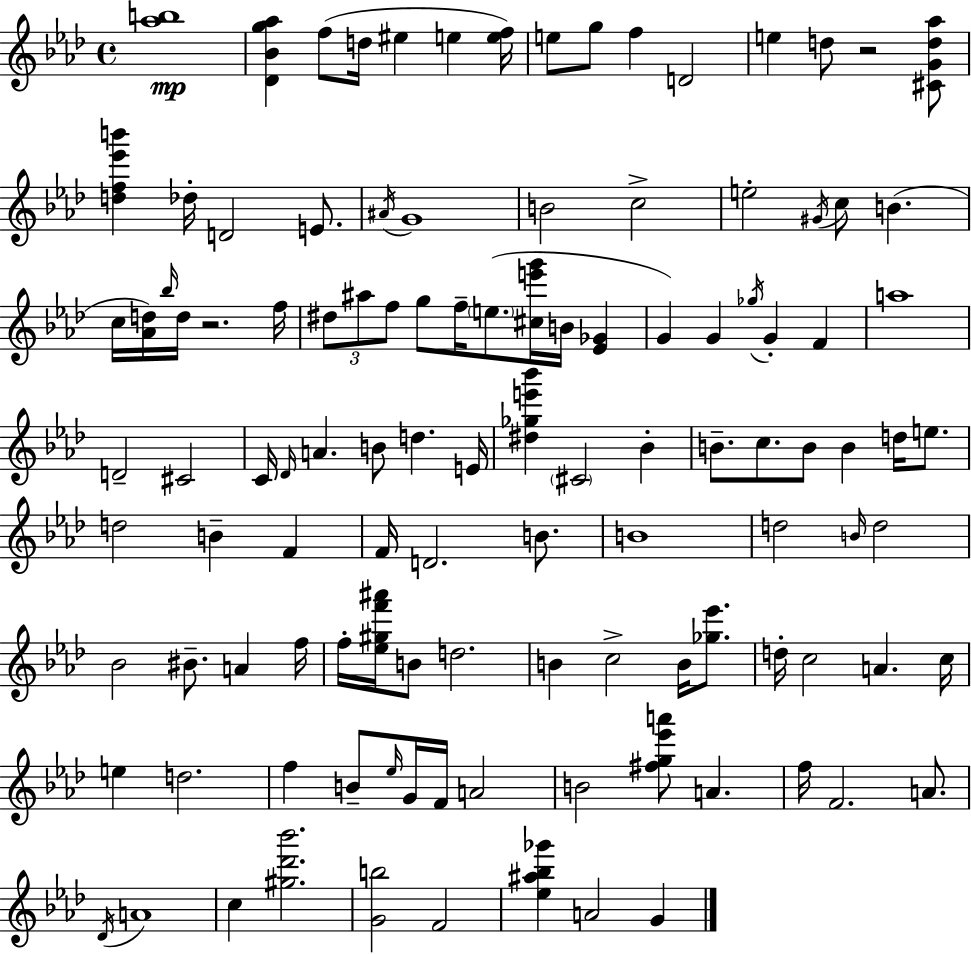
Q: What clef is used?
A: treble